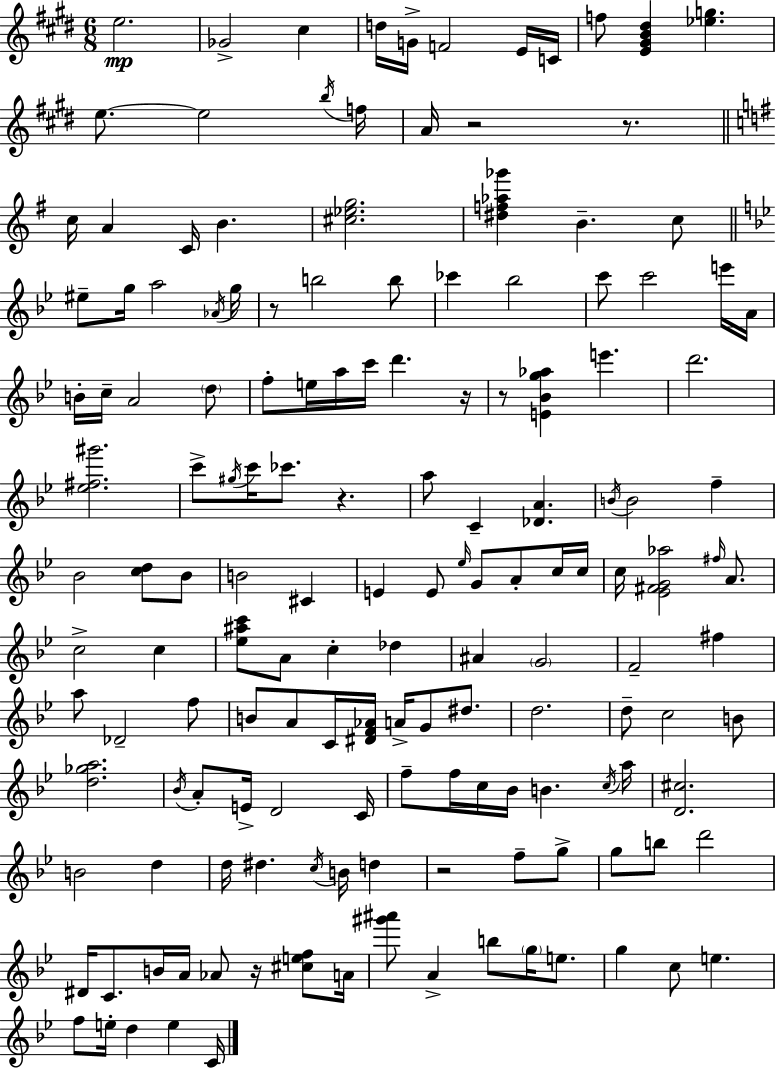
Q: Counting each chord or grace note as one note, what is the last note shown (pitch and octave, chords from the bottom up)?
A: C4